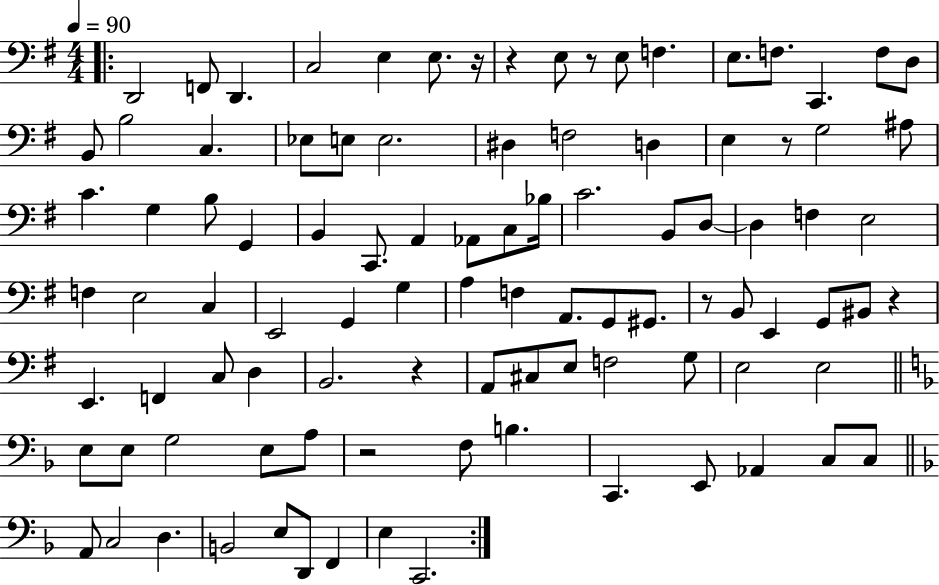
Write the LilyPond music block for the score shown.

{
  \clef bass
  \numericTimeSignature
  \time 4/4
  \key g \major
  \tempo 4 = 90
  \repeat volta 2 { \bar ".|:" d,2 f,8 d,4. | c2 e4 e8. r16 | r4 e8 r8 e8 f4. | e8. f8. c,4. f8 d8 | \break b,8 b2 c4. | ees8 e8 e2. | dis4 f2 d4 | e4 r8 g2 ais8 | \break c'4. g4 b8 g,4 | b,4 c,8. a,4 aes,8 c8 bes16 | c'2. b,8 d8~ | d4 f4 e2 | \break f4 e2 c4 | e,2 g,4 g4 | a4 f4 a,8. g,8 gis,8. | r8 b,8 e,4 g,8 bis,8 r4 | \break e,4. f,4 c8 d4 | b,2. r4 | a,8 cis8 e8 f2 g8 | e2 e2 | \break \bar "||" \break \key f \major e8 e8 g2 e8 a8 | r2 f8 b4. | c,4. e,8 aes,4 c8 c8 | \bar "||" \break \key d \minor a,8 c2 d4. | b,2 e8 d,8 f,4 | e4 c,2. | }
}